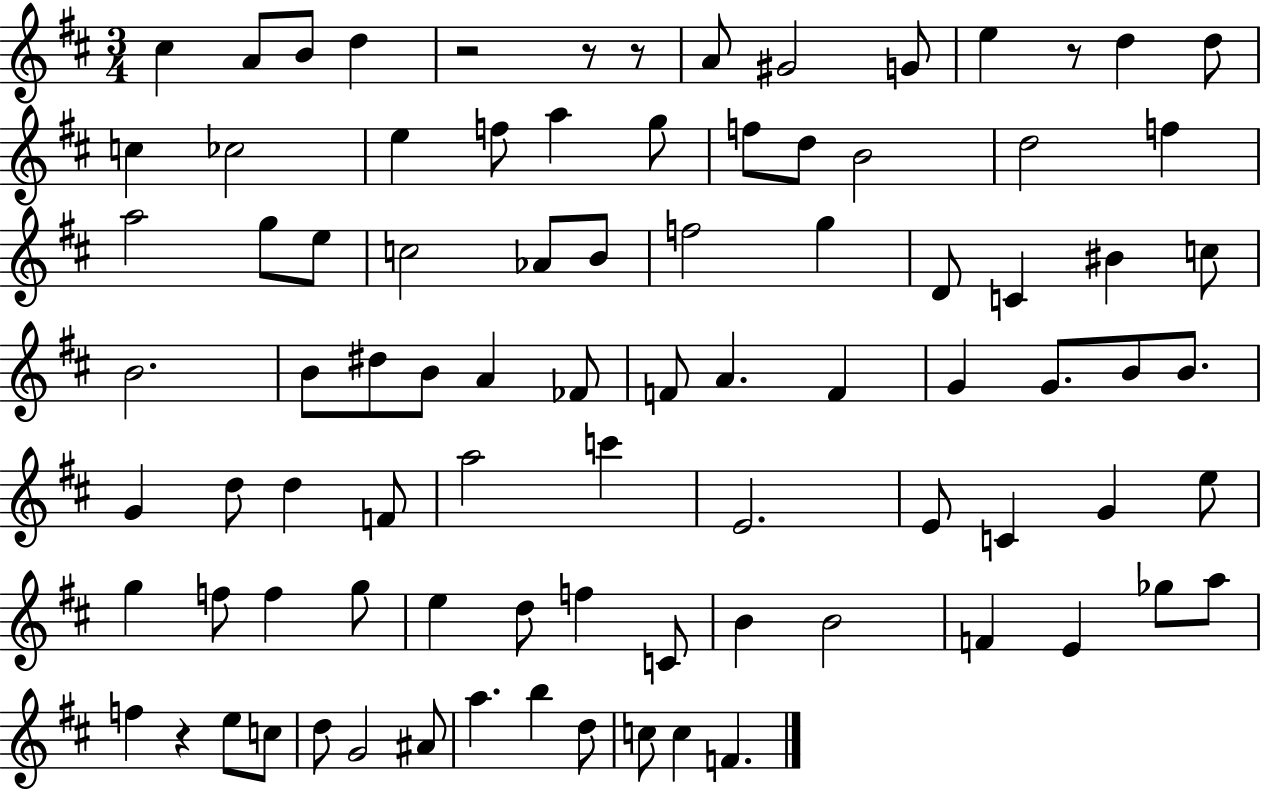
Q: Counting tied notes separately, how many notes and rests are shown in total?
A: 88